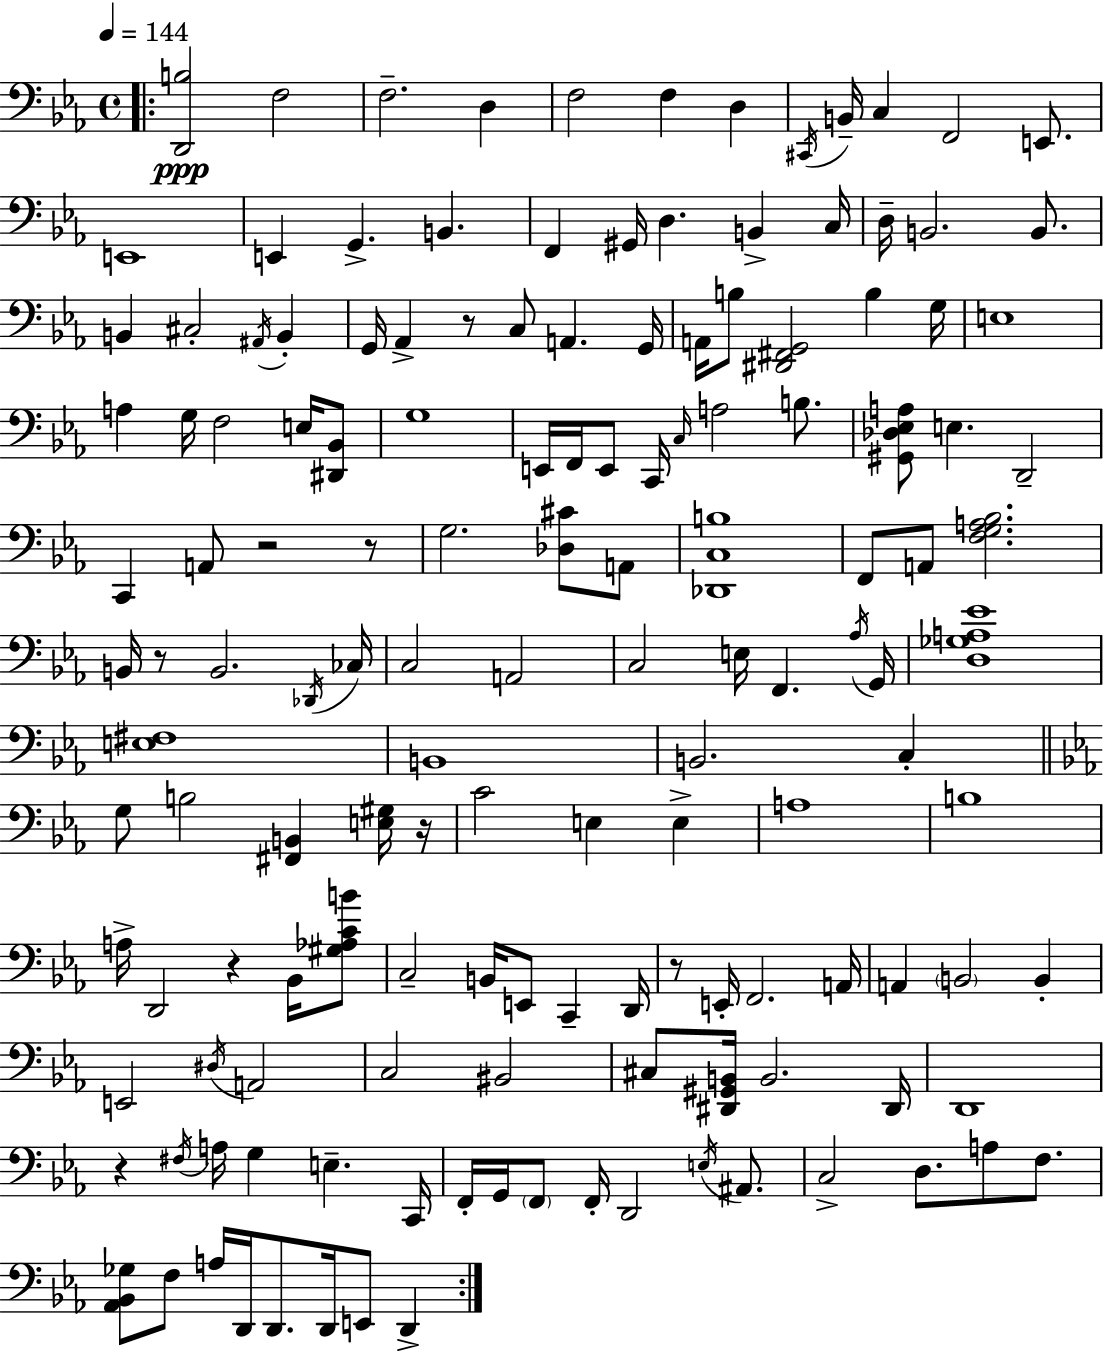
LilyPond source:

{
  \clef bass
  \time 4/4
  \defaultTimeSignature
  \key c \minor
  \tempo 4 = 144
  \repeat volta 2 { \bar ".|:" <d, b>2\ppp f2 | f2.-- d4 | f2 f4 d4 | \acciaccatura { cis,16 } b,16-- c4 f,2 e,8. | \break e,1 | e,4 g,4.-> b,4. | f,4 gis,16 d4. b,4-> c16 | d16-- b,2. b,8. | \break b,4 cis2-. \acciaccatura { ais,16 } b,4-. | g,16 aes,4-> r8 c8 a,4. g,16 | a,16 b8 <dis, fis, g,>2 b4 g16 | e1 | \break a4 g16 f2 e16 <dis, bes,>8 | g1 | e,16 f,16 e,8 c,16 \grace { c16 } a2 b8. | <gis, des ees a>8 e4. d,2-- | \break c,4 a,8 r2 r8 | g2. <des cis'>8 a,8 | <des, c b>1 | f,8 a,8 <f g a bes>2. | \break b,16 r8 b,2. \acciaccatura { des,16 } ces16 | c2 a,2 | c2 e16 f,4. \acciaccatura { aes16 } g,16 | <d ges a ees'>1 | \break <e fis>1 | b,1 | b,2. c4-. | \bar "||" \break \key c \minor g8 b2 <fis, b,>4 <e gis>16 r16 | c'2 e4 e4-> | a1 | b1 | \break a16-> d,2 r4 bes,16 <gis aes c' b'>8 | c2-- b,16 e,8 c,4-- d,16 | r8 e,16-. f,2. a,16 | a,4 \parenthesize b,2 b,4-. | \break e,2 \acciaccatura { dis16 } a,2 | c2 bis,2 | cis8 <dis, gis, b,>16 b,2. dis,16 | d,1 | \break r4 \acciaccatura { fis16 } a16 g4 e4.-- c,16 | f,16-. g,16 \parenthesize f,8 f,16-. d,2 \acciaccatura { e16 } ais,8. | c2-> d8. a8 f8. | <aes, bes, ges>8 f8 a16 d,16 d,8. d,16 e,8 d,4-> | \break }
}